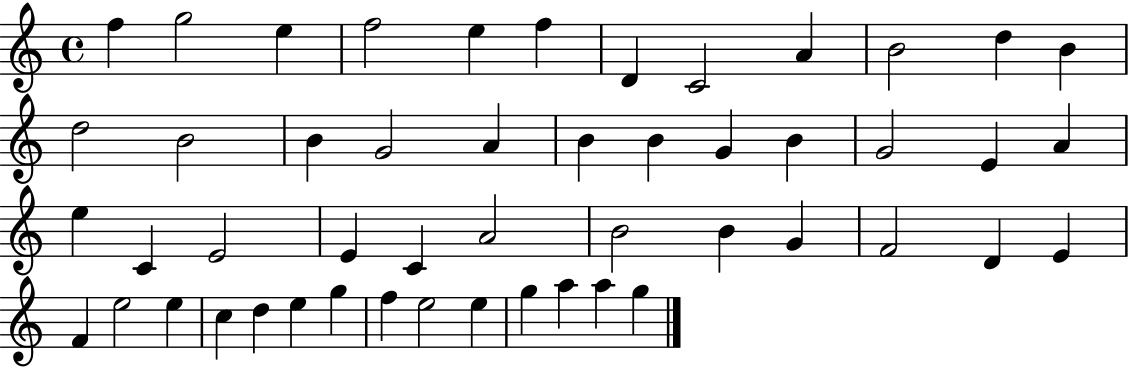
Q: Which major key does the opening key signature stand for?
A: C major